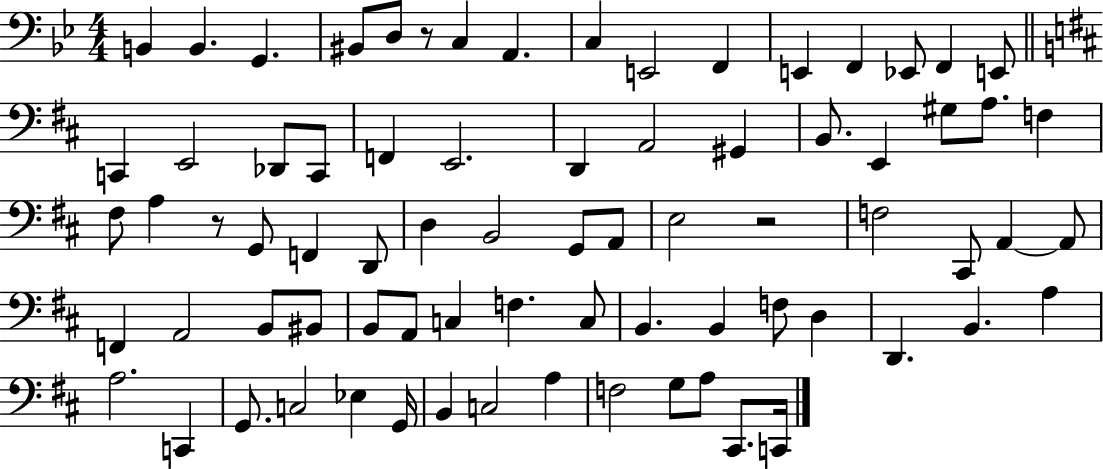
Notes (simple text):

B2/q B2/q. G2/q. B#2/e D3/e R/e C3/q A2/q. C3/q E2/h F2/q E2/q F2/q Eb2/e F2/q E2/e C2/q E2/h Db2/e C2/e F2/q E2/h. D2/q A2/h G#2/q B2/e. E2/q G#3/e A3/e. F3/q F#3/e A3/q R/e G2/e F2/q D2/e D3/q B2/h G2/e A2/e E3/h R/h F3/h C#2/e A2/q A2/e F2/q A2/h B2/e B#2/e B2/e A2/e C3/q F3/q. C3/e B2/q. B2/q F3/e D3/q D2/q. B2/q. A3/q A3/h. C2/q G2/e. C3/h Eb3/q G2/s B2/q C3/h A3/q F3/h G3/e A3/e C#2/e. C2/s